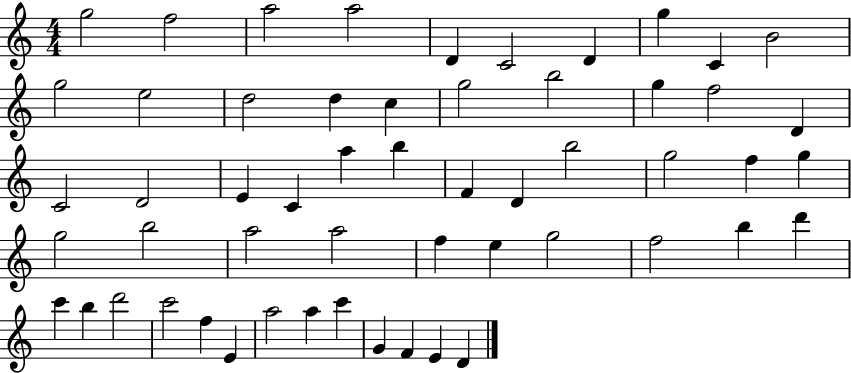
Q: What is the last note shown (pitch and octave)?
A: D4